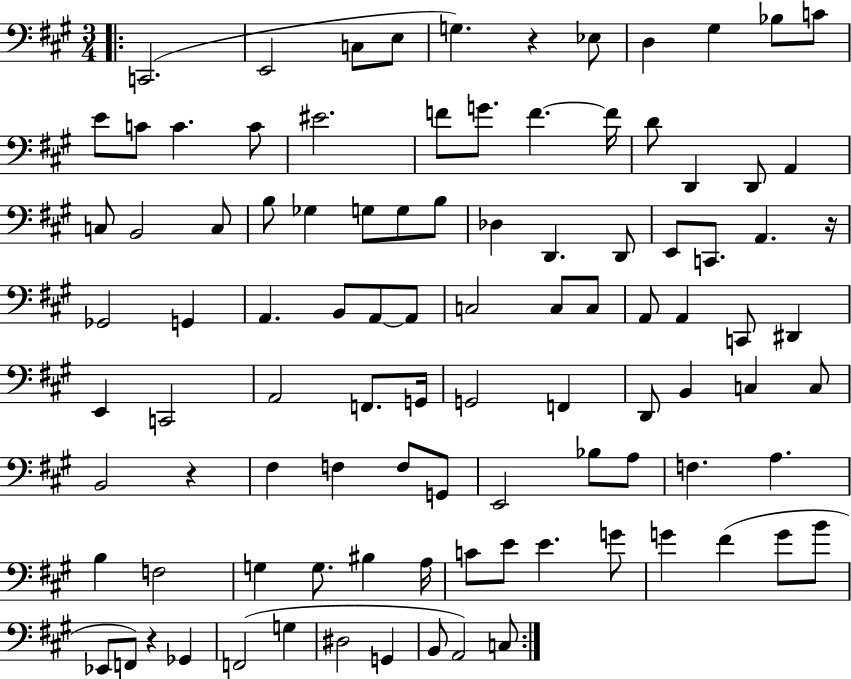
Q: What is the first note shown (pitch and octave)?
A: C2